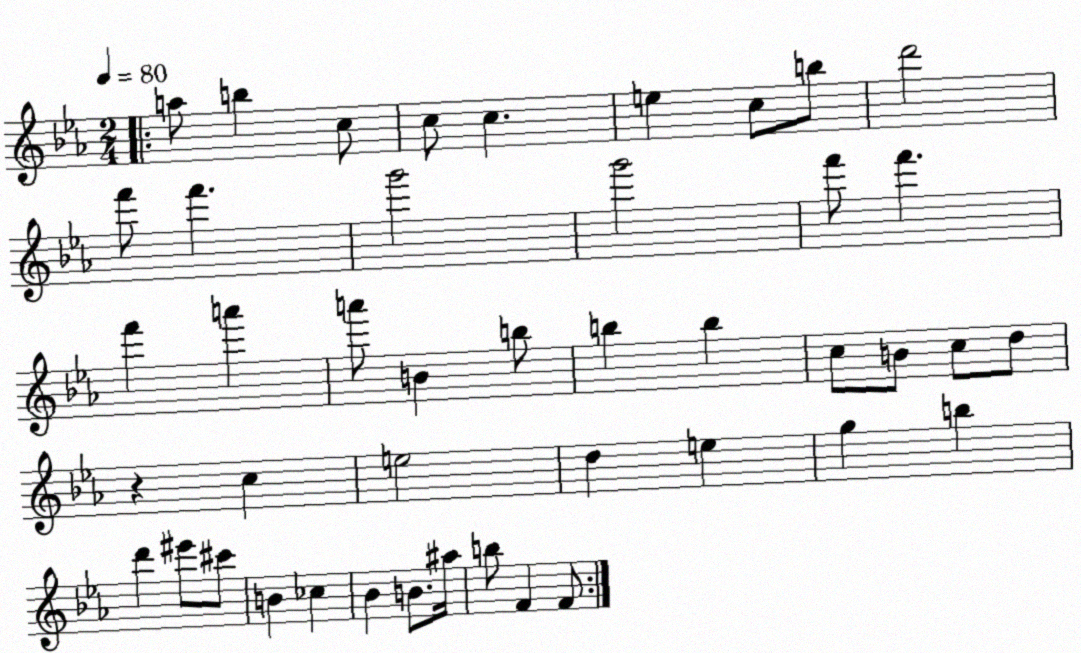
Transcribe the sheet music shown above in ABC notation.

X:1
T:
M:2/4
L:1/8
Q:1/4=80
K:Eb
|: =a =b2 c | c c3 | =e2 c =b | d'4 |
f' f'3 | g'4 | g'4 | f' f'3 |
f'2 =a'2 | =a' =B2 =b | =b2 =b2 | c =B c d |
z2 c2 | =e4 | d2 =e2 | g2 =b2 |
d'2 ^e' ^c' | =B2 _c2 | B2 =B3/2 ^a/2 | =b F2 F :|